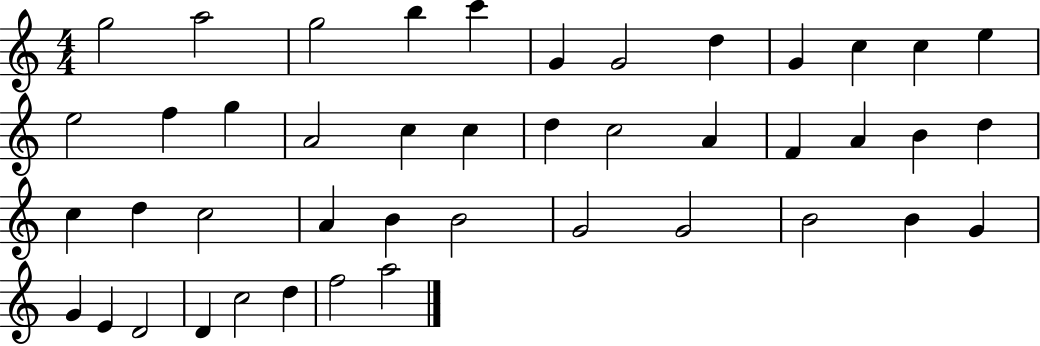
{
  \clef treble
  \numericTimeSignature
  \time 4/4
  \key c \major
  g''2 a''2 | g''2 b''4 c'''4 | g'4 g'2 d''4 | g'4 c''4 c''4 e''4 | \break e''2 f''4 g''4 | a'2 c''4 c''4 | d''4 c''2 a'4 | f'4 a'4 b'4 d''4 | \break c''4 d''4 c''2 | a'4 b'4 b'2 | g'2 g'2 | b'2 b'4 g'4 | \break g'4 e'4 d'2 | d'4 c''2 d''4 | f''2 a''2 | \bar "|."
}